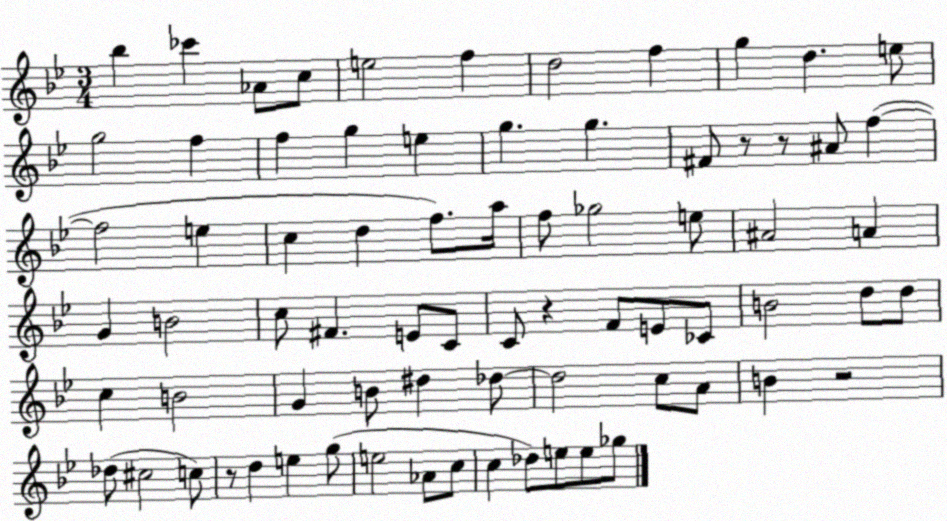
X:1
T:
M:3/4
L:1/8
K:Bb
b2 _c'2 _A =c | =e4 f2 | d4 f2 | g2 d3 =e |
g4 f2 | f2 g2 =e2 | g3 g3 | ^F z z ^A (=f2- |
f4 =e2 | c2 d2 f3/2) a/2 | f _g4 =e | ^A4 =A2 |
G2 =B4 | c ^F3 =E C | C z2 F =E _C | =B4 d d |
c2 =B4 | G2 =B ^d2 _d- | _d4 c A | =B2 z4 |
(_d ^c4 =c) | z d2 =e2 (g | =e4 _A c | c2 _d) =e =e _g |]